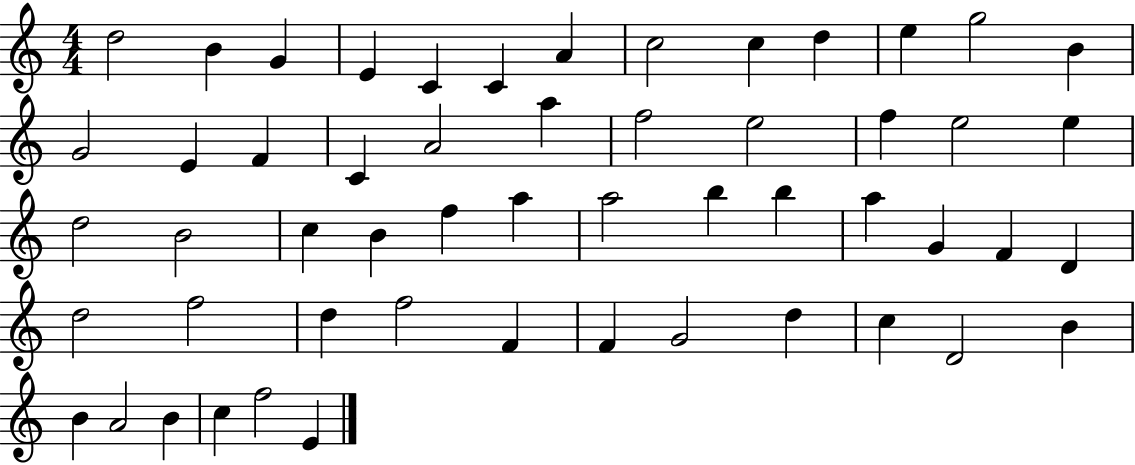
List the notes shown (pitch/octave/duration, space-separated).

D5/h B4/q G4/q E4/q C4/q C4/q A4/q C5/h C5/q D5/q E5/q G5/h B4/q G4/h E4/q F4/q C4/q A4/h A5/q F5/h E5/h F5/q E5/h E5/q D5/h B4/h C5/q B4/q F5/q A5/q A5/h B5/q B5/q A5/q G4/q F4/q D4/q D5/h F5/h D5/q F5/h F4/q F4/q G4/h D5/q C5/q D4/h B4/q B4/q A4/h B4/q C5/q F5/h E4/q